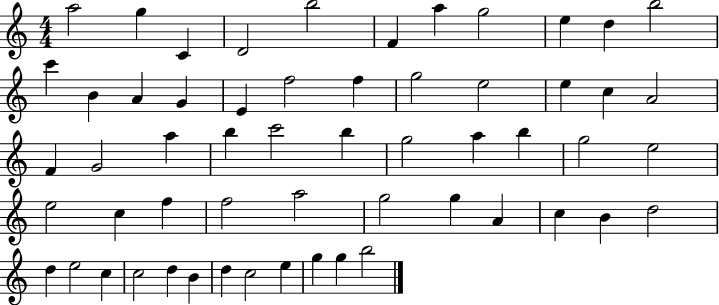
{
  \clef treble
  \numericTimeSignature
  \time 4/4
  \key c \major
  a''2 g''4 c'4 | d'2 b''2 | f'4 a''4 g''2 | e''4 d''4 b''2 | \break c'''4 b'4 a'4 g'4 | e'4 f''2 f''4 | g''2 e''2 | e''4 c''4 a'2 | \break f'4 g'2 a''4 | b''4 c'''2 b''4 | g''2 a''4 b''4 | g''2 e''2 | \break e''2 c''4 f''4 | f''2 a''2 | g''2 g''4 a'4 | c''4 b'4 d''2 | \break d''4 e''2 c''4 | c''2 d''4 b'4 | d''4 c''2 e''4 | g''4 g''4 b''2 | \break \bar "|."
}